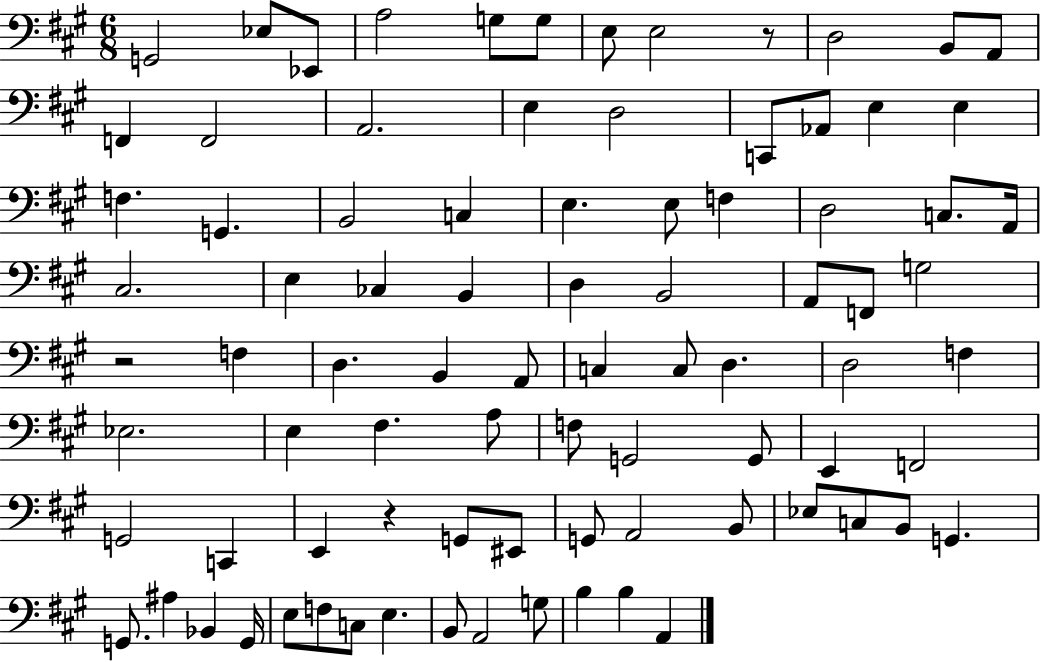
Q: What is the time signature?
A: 6/8